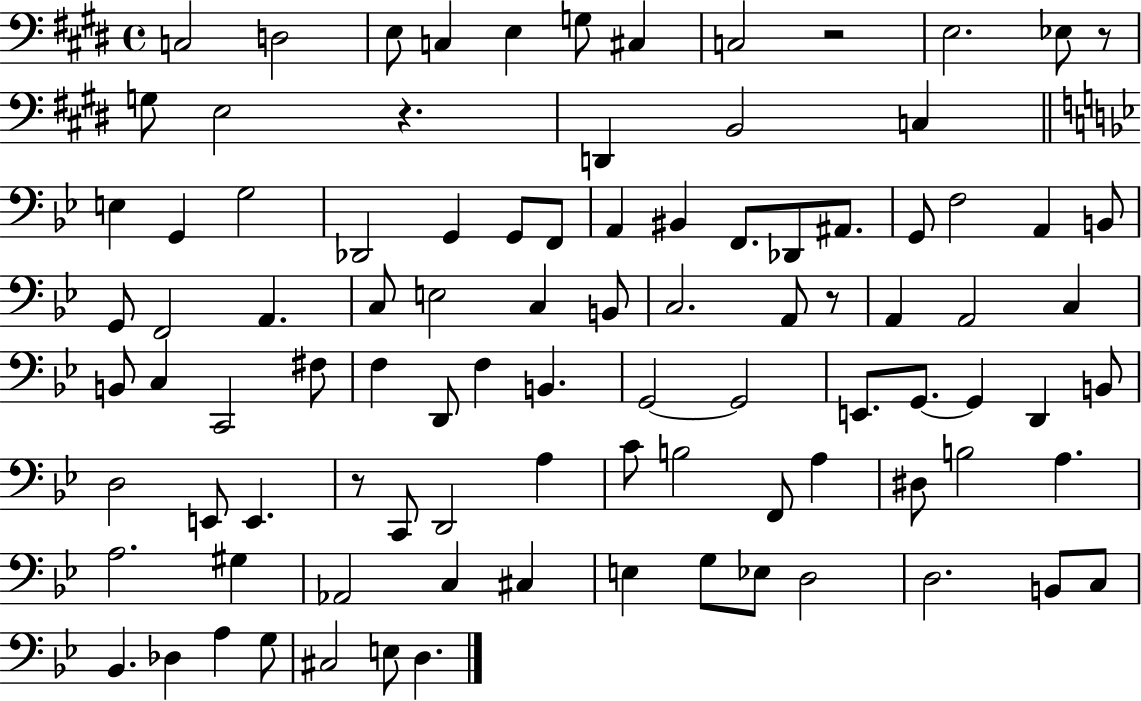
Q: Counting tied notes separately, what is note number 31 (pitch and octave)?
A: B2